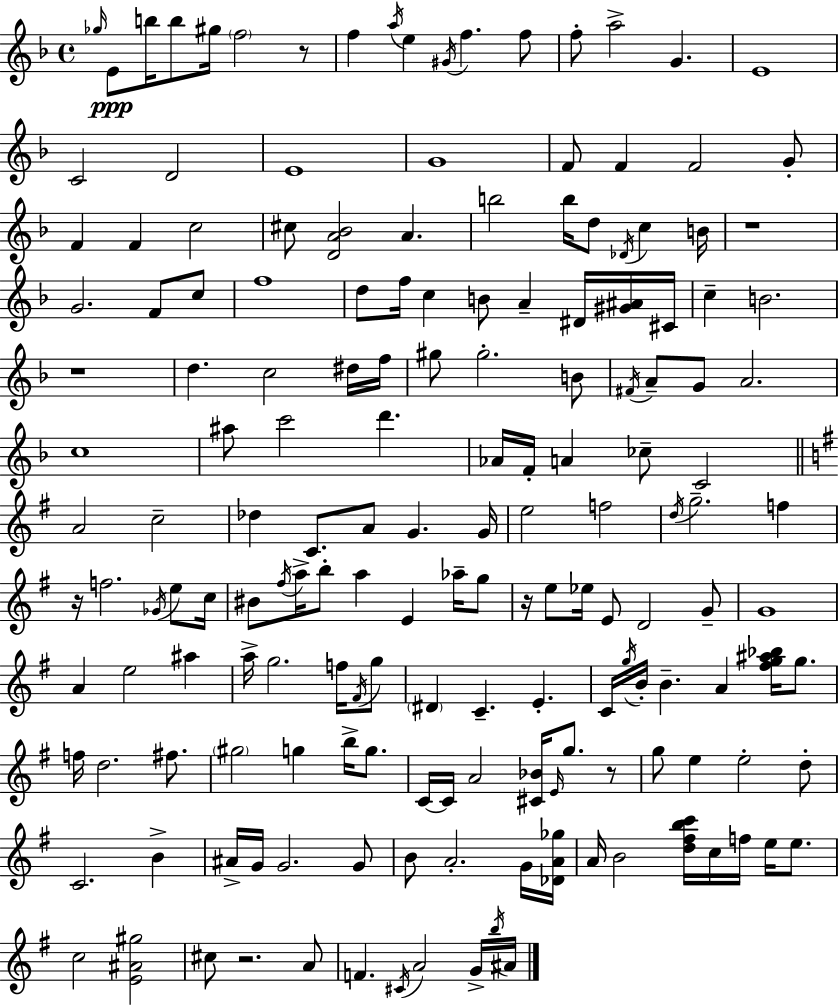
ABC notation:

X:1
T:
M:C
L:1/8
K:F
{_g/2} !ppp!E =b/2 =b ^g/2 f4 z | f2 {/a/2} e2 {/^G/2} f3 f | .f !accent!a4 G3 | E8 |
C4 D4 | E8 | G8 | F F2 F4 .G |
F2 F2 c4 | ^c [DAB]4 A3 | =b4 =b/2 d {/_D/2} c2 =B/2 | z8 |
G6 F c | f8 | d f/2 c2 =B !tenuto!A2 ^D/2 [^G^A]/2 ^C/2 | !tenuto!c2 =B6 |
z8 | d3 c4 ^d/2 f/2 | ^g .^g6 =B | {/^F/2} !tenuto!A G A6 |
c8 | ^a c'4 d'3 | _A/2 .F/2 =A2 !tenuto!_c =C4 ||
K:G
A4 !tenuto!c4 | _d2 C3/2 A G3 G/2 | e4 =f4 | {/d/2} !tenuto!g6 =f2 |
z/2 =f6 {/_G/2} e c/2 | ^B {/f/2} !accent!a/2 .=b a2 E2 !tenuto!_a/2 g | z/2 e _e/2 =E D4 !tenuto!G | G8 |
A2 e4 ^a2 | !accent!a/2 g6 =f/2 {/^F/2} g | ^D2 !tenuto!C3 .E3 | C/2 {/g/2} .B/2 !tenuto!B3 A2 [fg^a_b]/2 g3/2 |
=f/2 d6 ^f3/2 | ^g4 =g2 !accent!b/2 =g3/2 | C/2- C/2 A4 [^C_B]/2 {E/2} g3/2 z | g e2 .e4 .d |
C6 !accent!B2 | !accent!^A/2 G/2 G6 G | B .A6 G/2 [_DA_g]/2 | A/2 B4 [dfbc']/2 c/2 =f/2 e/2 e3/2 |
c4 [E^A^g]4 | ^c z6 A | =F3 {/^C/2} A4 !accent!G/2 {/b/2} ^A/2 |]